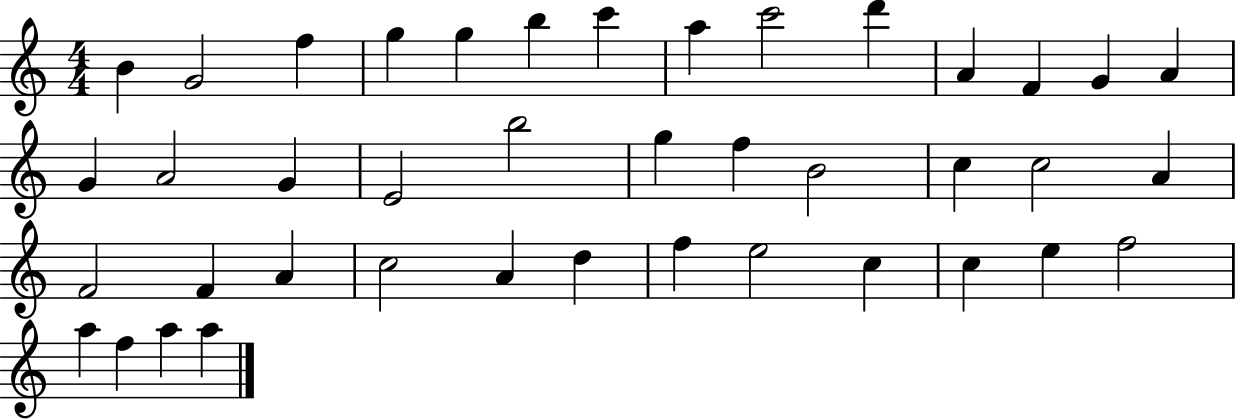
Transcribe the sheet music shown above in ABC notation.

X:1
T:
M:4/4
L:1/8
K:C
B2 G4 f2 | g2 g2 b2 c'2 | a2 c'4 d'2 | A2 F2 G2 A2 |
G2 A4 G2 | E4 b4 | g2 f2 B4 | c2 c4 A2 |
F4 F2 A2 | c4 A2 d2 | f2 e4 c2 | c2 e2 f4 |
a2 f2 a2 a2 |]